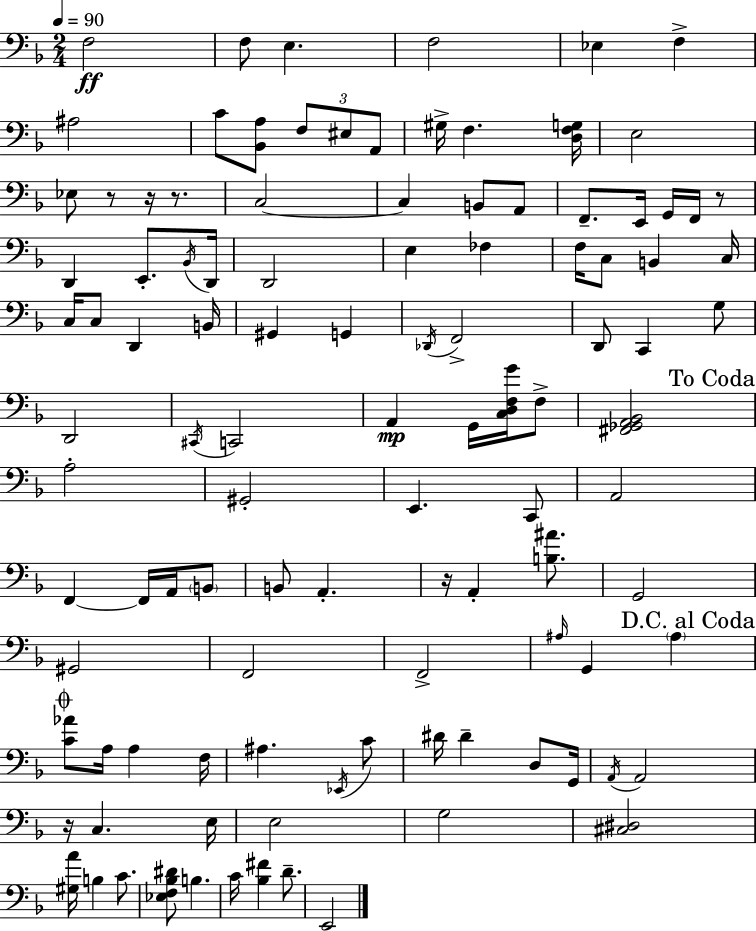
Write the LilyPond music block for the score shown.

{
  \clef bass
  \numericTimeSignature
  \time 2/4
  \key f \major
  \tempo 4 = 90
  f2\ff | f8 e4. | f2 | ees4 f4-> | \break ais2 | c'8 <bes, a>8 \tuplet 3/2 { f8 eis8 a,8 } | gis16-> f4. <d f g>16 | e2 | \break ees8 r8 r16 r8. | c2~ | c4 b,8 a,8 | f,8.-- e,16 g,16 f,16 r8 | \break d,4 e,8.-. \acciaccatura { bes,16 } d,16 | d,2 | e4 fes4 | f16 c8 b,4 c16 | \break c16 c8 d,4 b,16 | gis,4 g,4 | \acciaccatura { des,16 } f,2-> | d,8 c,4 g8 | \break d,2 | \acciaccatura { cis,16 } c,2 | a,4\mp g,16 <c d f g'>16 f8-> | <fis, ges, a, bes,>2 | \break \once \override Score.RehearsalMark.break-visibility = #begin-of-line-invisible \once \override Score.RehearsalMark.self-alignment-X = #RIGHT \mark "To Coda" a2-. | gis,2-. | e,4. c,8 | a,2 | \break f,4~ f,16 a,16 \parenthesize b,8 | b,8 a,4.-. | r16 a,4-. <b ais'>8. | g,2 | \break gis,2 | f,2 | f,2-> | \grace { ais16 } g,4 \parenthesize ais4 | \break \once \override Score.RehearsalMark.break-visibility = #begin-of-line-invisible \once \override Score.RehearsalMark.self-alignment-X = #RIGHT \mark "D.C. al Coda" <>^\markup { \musicglyph "scripts.coda" } <c' aes'>8 a16 a4 f16 | ais4. \acciaccatura { ees,16 } c'8 | dis'16 dis'4-- d8 g,16 | \acciaccatura { a,16 } a,2 | \break r16 c4. e16 | e2 | g2 | <cis dis>2 | \break <gis a'>16 b4 c'8. | <ees f bes dis'>8 b4. | c'16 <bes fis'>4 d'8.-- | e,2 | \break \bar "|."
}